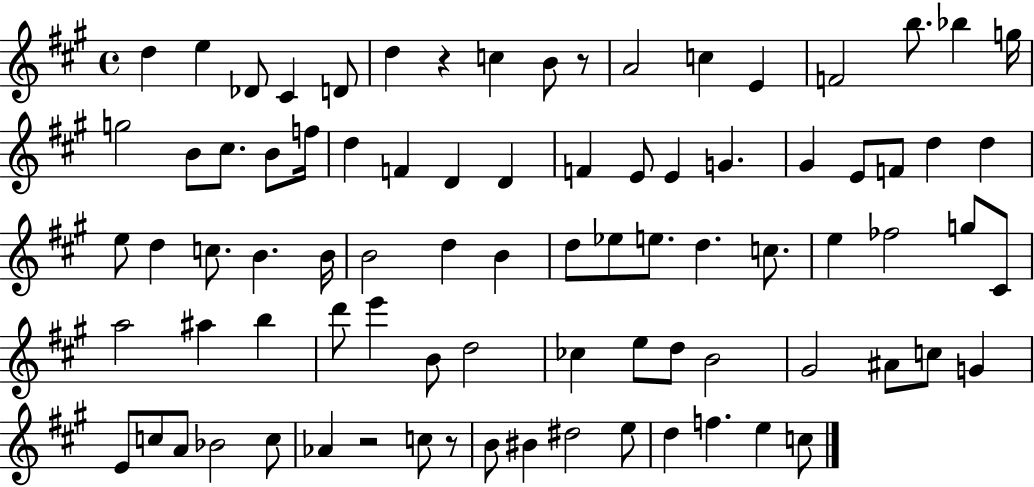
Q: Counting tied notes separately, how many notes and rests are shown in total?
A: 84